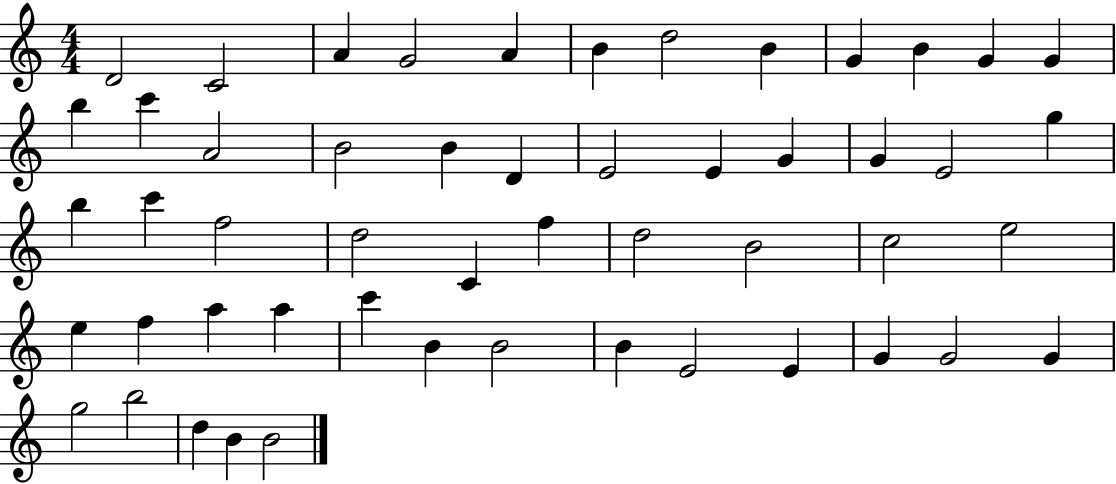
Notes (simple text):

D4/h C4/h A4/q G4/h A4/q B4/q D5/h B4/q G4/q B4/q G4/q G4/q B5/q C6/q A4/h B4/h B4/q D4/q E4/h E4/q G4/q G4/q E4/h G5/q B5/q C6/q F5/h D5/h C4/q F5/q D5/h B4/h C5/h E5/h E5/q F5/q A5/q A5/q C6/q B4/q B4/h B4/q E4/h E4/q G4/q G4/h G4/q G5/h B5/h D5/q B4/q B4/h